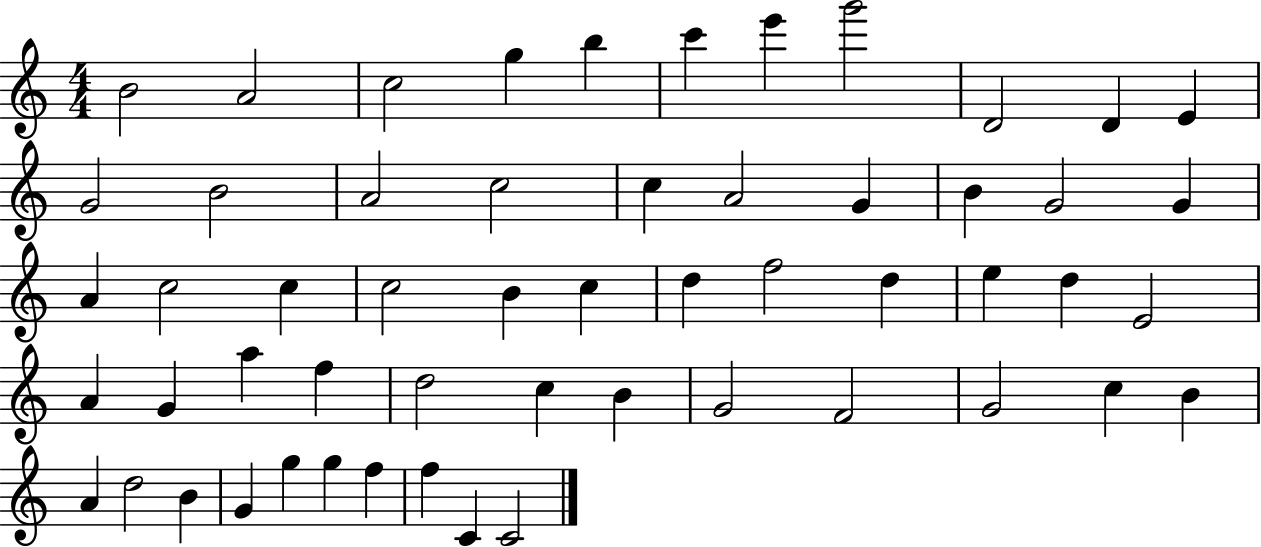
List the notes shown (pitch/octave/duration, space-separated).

B4/h A4/h C5/h G5/q B5/q C6/q E6/q G6/h D4/h D4/q E4/q G4/h B4/h A4/h C5/h C5/q A4/h G4/q B4/q G4/h G4/q A4/q C5/h C5/q C5/h B4/q C5/q D5/q F5/h D5/q E5/q D5/q E4/h A4/q G4/q A5/q F5/q D5/h C5/q B4/q G4/h F4/h G4/h C5/q B4/q A4/q D5/h B4/q G4/q G5/q G5/q F5/q F5/q C4/q C4/h